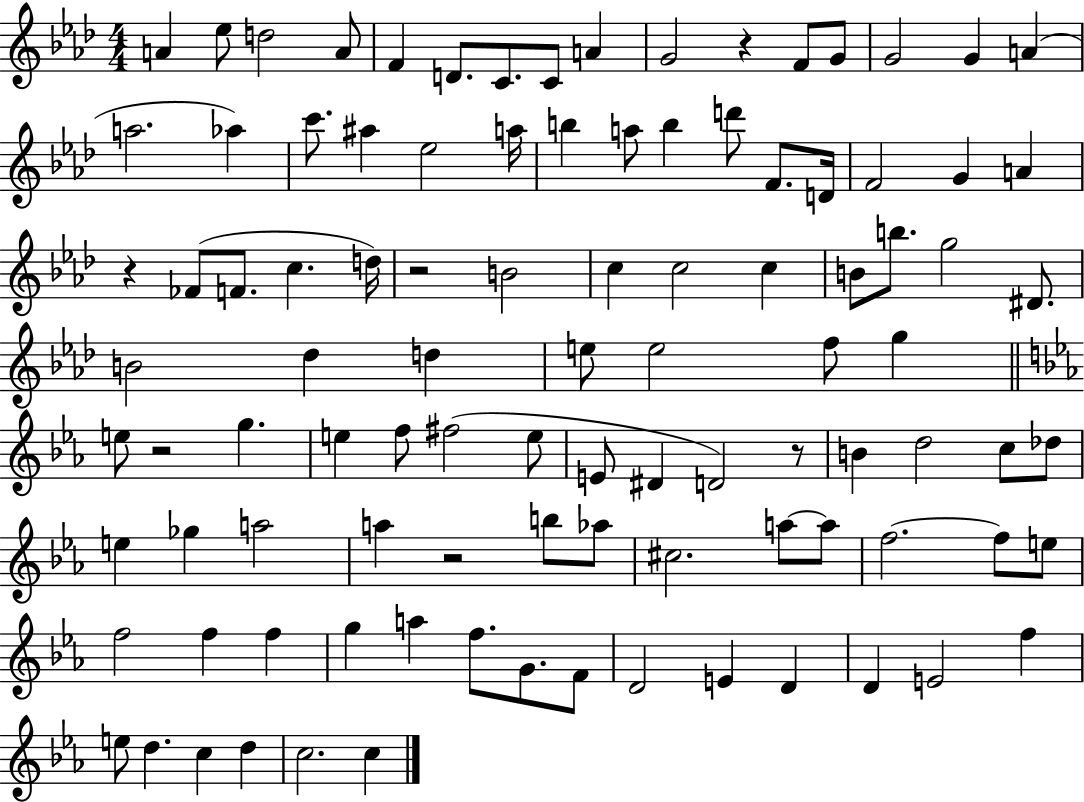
X:1
T:
M:4/4
L:1/8
K:Ab
=A2 e =d4 =A | F2 =D3/2 C3/2 C =A2 | G4 z2 F G | G4 G2 (=A2 |
=a6 _a2) | c'3/2 ^a2 e4 =a/2 | =b2 =a =b2 =d' F3/2 =D/2 | F4 G2 =A2 |
z2 (_F =F3/2 c3 =d/2) | z4 =B4 | c2 c4 c2 | =B =b3/2 g4 ^D3/2 |
=B4 d2 =d2 | =e =e4 f g2 ||
K:Eb
=e z4 g3 | =e2 f (^f4 =e | =E ^D2 =D4) z | =B2 d4 c _d |
=e2 _g2 =a4 | =a2 z4 =b _a | ^c6 =a- =a | f6- f =e |
f4 f2 f2 | g2 =a2 f3/2 G3/2 F | D4 =E2 D2 | D2 =E4 f2 |
=e d3 c2 d2 | c6 c2 |]